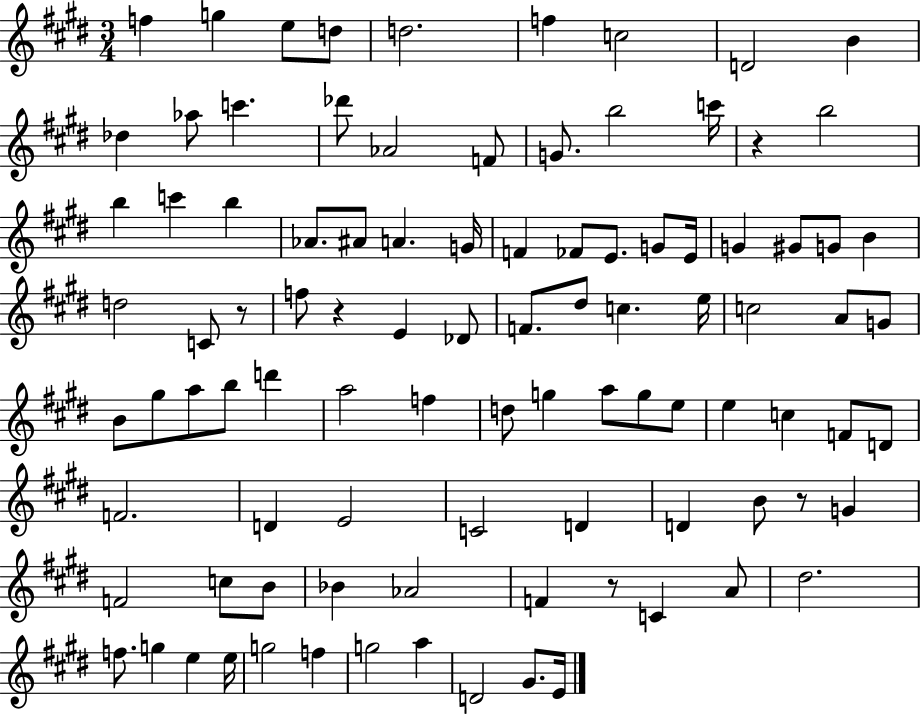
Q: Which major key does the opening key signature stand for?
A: E major